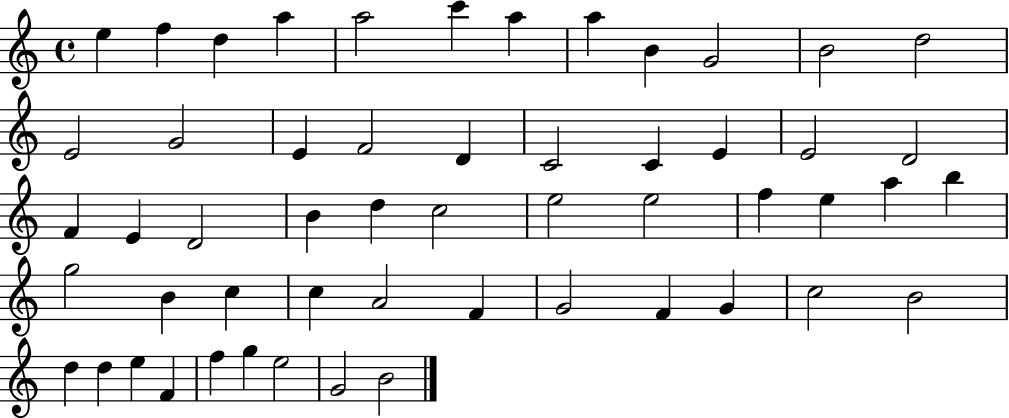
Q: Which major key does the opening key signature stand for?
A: C major